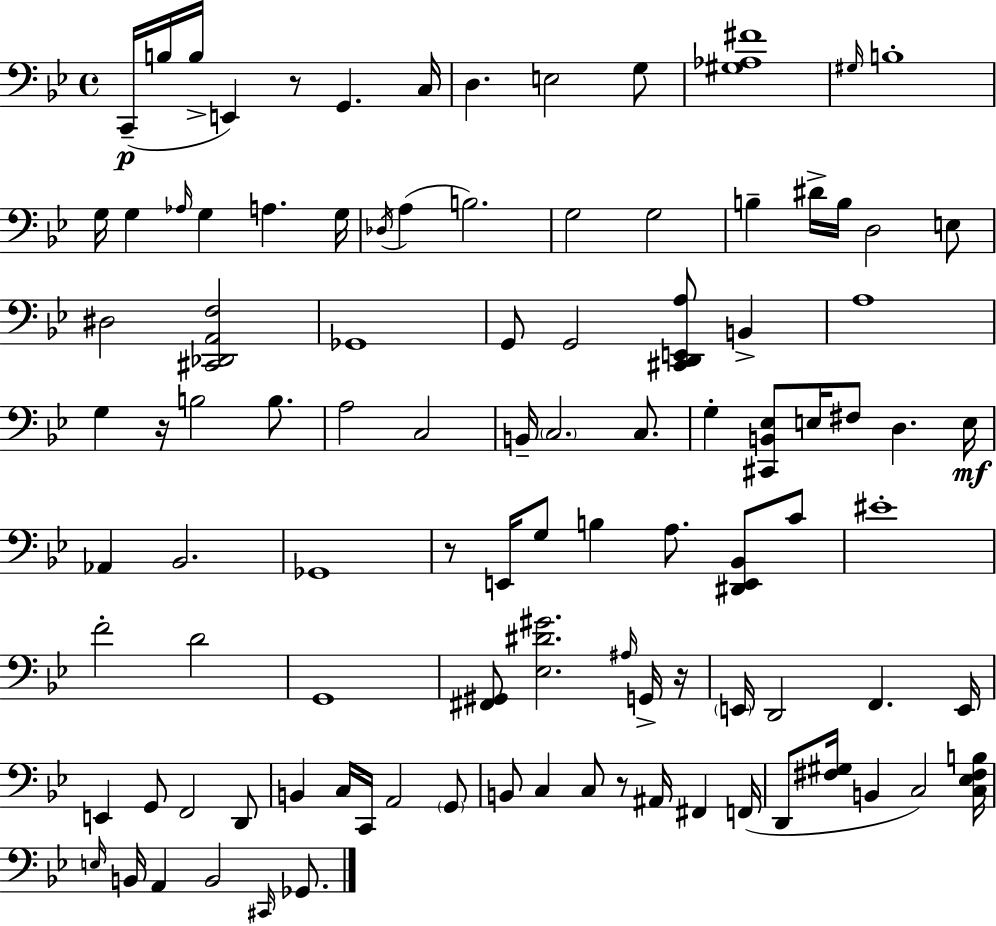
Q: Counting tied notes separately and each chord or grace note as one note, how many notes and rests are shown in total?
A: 102